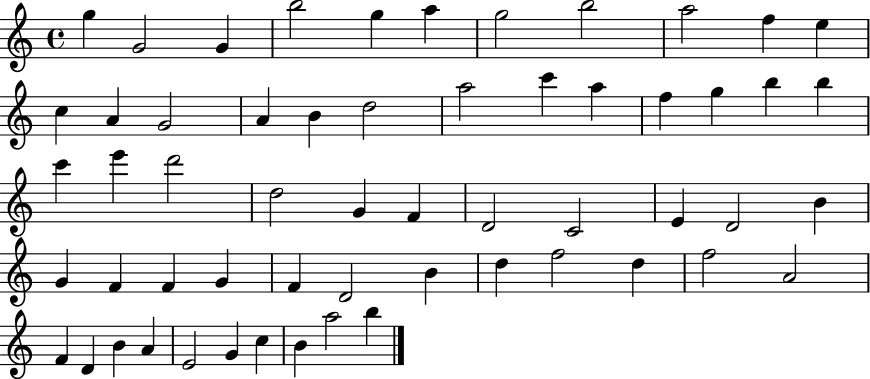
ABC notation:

X:1
T:
M:C
L:1/8
K:C
g2 G4 G2 | b4 g2 a2 | g4 b4 | a4 f2 e2 |
c2 A2 G4 | A2 B2 d4 | a4 c'2 a2 | f2 g2 b2 b2 |
c'2 e'2 d'4 | d4 G2 F2 | D4 C4 | E2 D4 B2 |
G2 F2 F2 G2 | F2 D4 B2 | d2 f4 d2 | f4 A4 |
F2 D2 B2 A2 | E4 G2 c2 | B2 a4 b2 |]